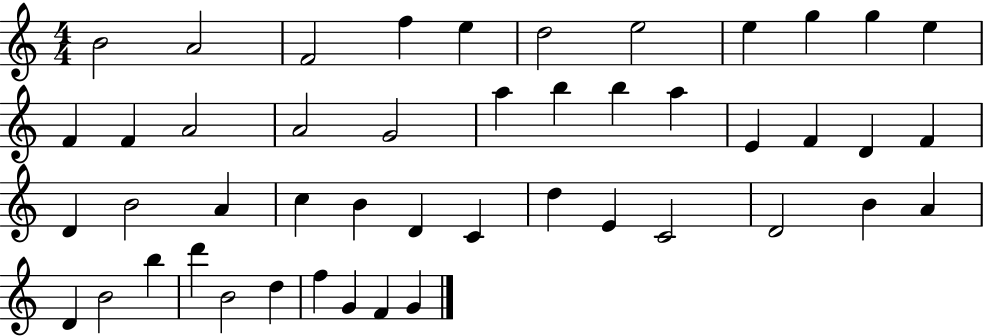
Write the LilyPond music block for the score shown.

{
  \clef treble
  \numericTimeSignature
  \time 4/4
  \key c \major
  b'2 a'2 | f'2 f''4 e''4 | d''2 e''2 | e''4 g''4 g''4 e''4 | \break f'4 f'4 a'2 | a'2 g'2 | a''4 b''4 b''4 a''4 | e'4 f'4 d'4 f'4 | \break d'4 b'2 a'4 | c''4 b'4 d'4 c'4 | d''4 e'4 c'2 | d'2 b'4 a'4 | \break d'4 b'2 b''4 | d'''4 b'2 d''4 | f''4 g'4 f'4 g'4 | \bar "|."
}